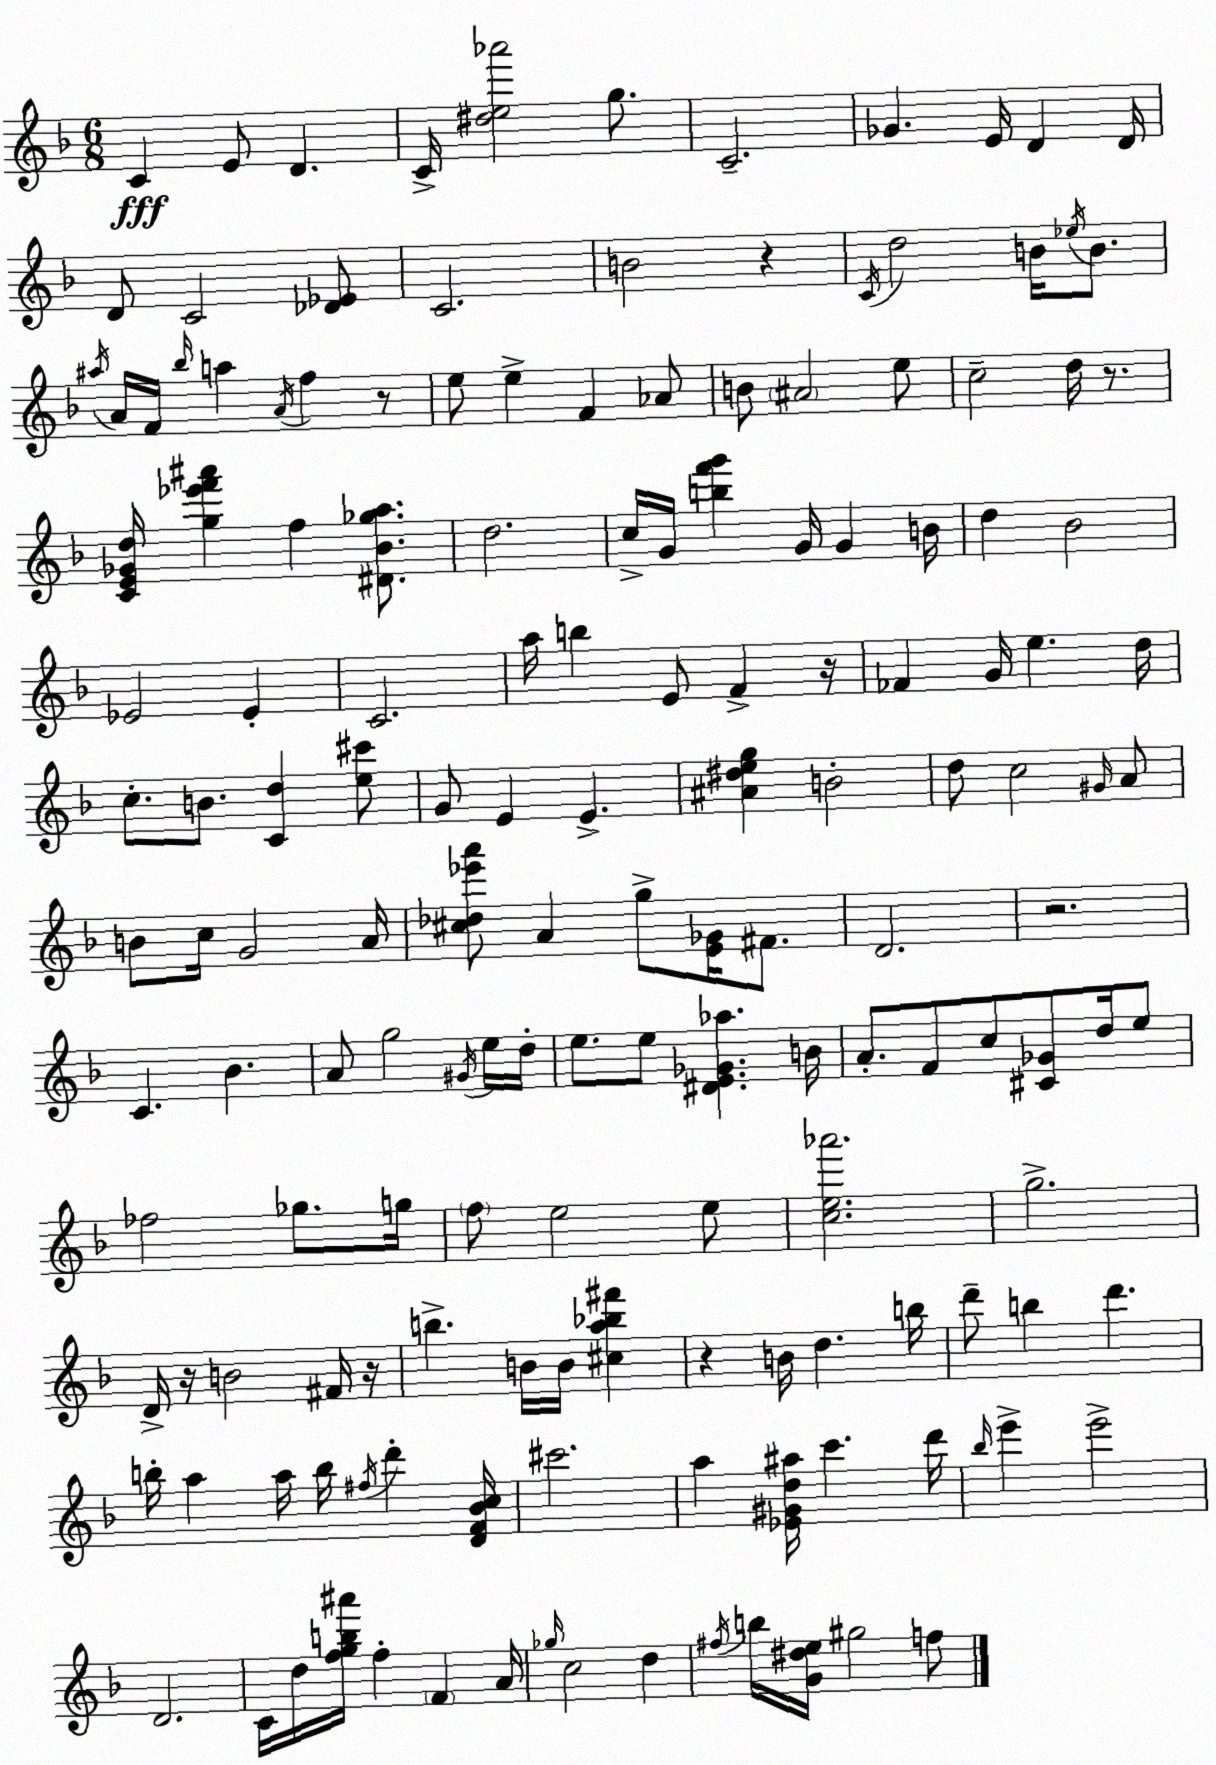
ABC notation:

X:1
T:
M:6/8
L:1/8
K:Dm
!fff!C2 E D3 | !accent!C/2 [^de_a']4 g3/2 | !tenuto!C6 | _G3 E/2 D2 D/2 |
D C4 [_D_E] | C6 | =B4 z2 | {/C/2} d4 =B/2 {/_e/2} =B3/2 |
{/^a/2} =A/2 F/2 {b/2} =a2 {/=A/2} f2 z | e !accent!e2 F2 _A | =B ^A4 e | !tenuto!c4 d/2 z3/2 |
[CE_Gd]/2 [=g_e'f'^a']2 f2 [^DB_g=a]3/2 | d6 | !accent!c/2 G/2 [=bf'g']2 G/2 G2 =B/2 | d2 B4 |
_E4 ._E2 | C6 | a/2 =b2 E !accent!F2 z/2 | _F2 G/2 e3 d/2 |
.c3/2 =B3/2 [Cd]2 [e^c'] | G E2 !accent!E3 | [^A^deg]2 .=B4 | d c4 {^G/2} A |
=B c/2 G4 A/2 | [^c_d_e'a'] A2 !accent!g [=E_G]/2 ^F3/2 | D6 | z6 |
C3 B3 | A g4 {/^G/2} e/2 .d/2 | e3/2 e [^DE_G_a]3 =B/2 | .A3/2 F c [^C_G] d/2 e |
_f4 _g3/2 =g/2 | f e4 e | [ce_a']6 | !accent!g6 |
!accent!D/2 z/2 =B4 ^F/2 z/2 | !accent!=b3 =B/2 =B/2 [^ca_b^f']2 | z2 =B/2 d3 =b/2 | !tenuto!d' =b2 d'3 |
.=b/2 a2 a/2 =b/2 {/^f/2} .d'2 [D=F_Bc]/2 | ^c'6 | a2 [_E^Gd^a]/2 c'3 d'/2 | {b/2} !accent!e'2 !accent!e'4 |
D6 | C/2 d/2 [fg=b^a']/2 .f2 F2 =A/2 | {_g/2} c4 d2 | {/^f/2} =b/2 [G^de]/2 ^g4 =f |]